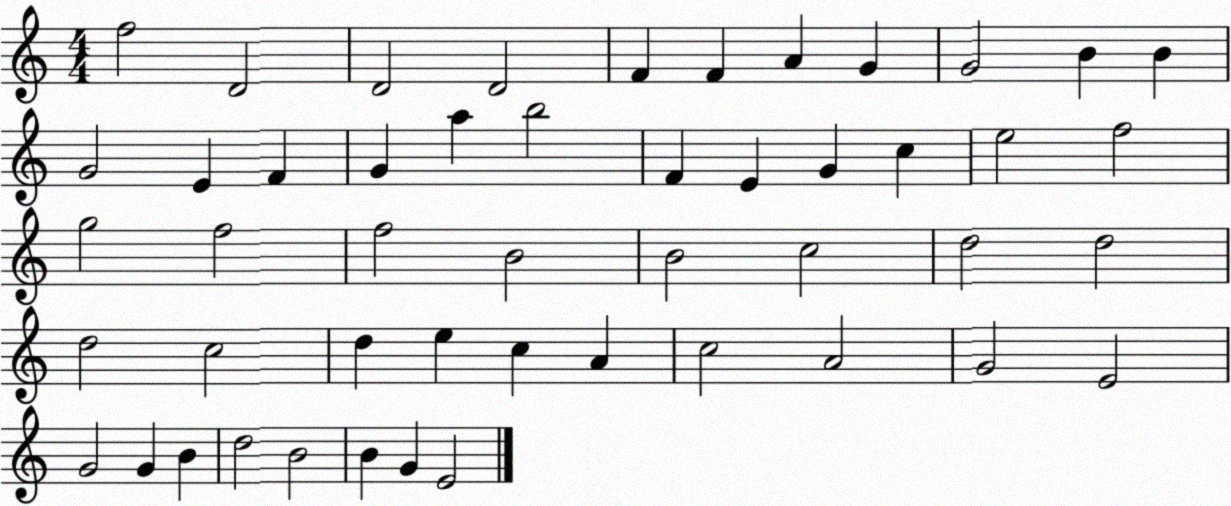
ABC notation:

X:1
T:
M:4/4
L:1/8
K:C
f4 D4 | D4 D4 | F2 F2 A2 G2 | G4 B2 B2 |
G4 E2 F2 | G2 a2 b4 | F2 E2 G2 c2 | e4 f4 |
g4 f4 | f4 B4 | B4 c4 | d4 d4 |
d4 c4 | d2 e2 c2 A2 | c4 A4 | G4 E4 |
G4 G2 B2 | d4 B4 | B2 G2 E4 |]